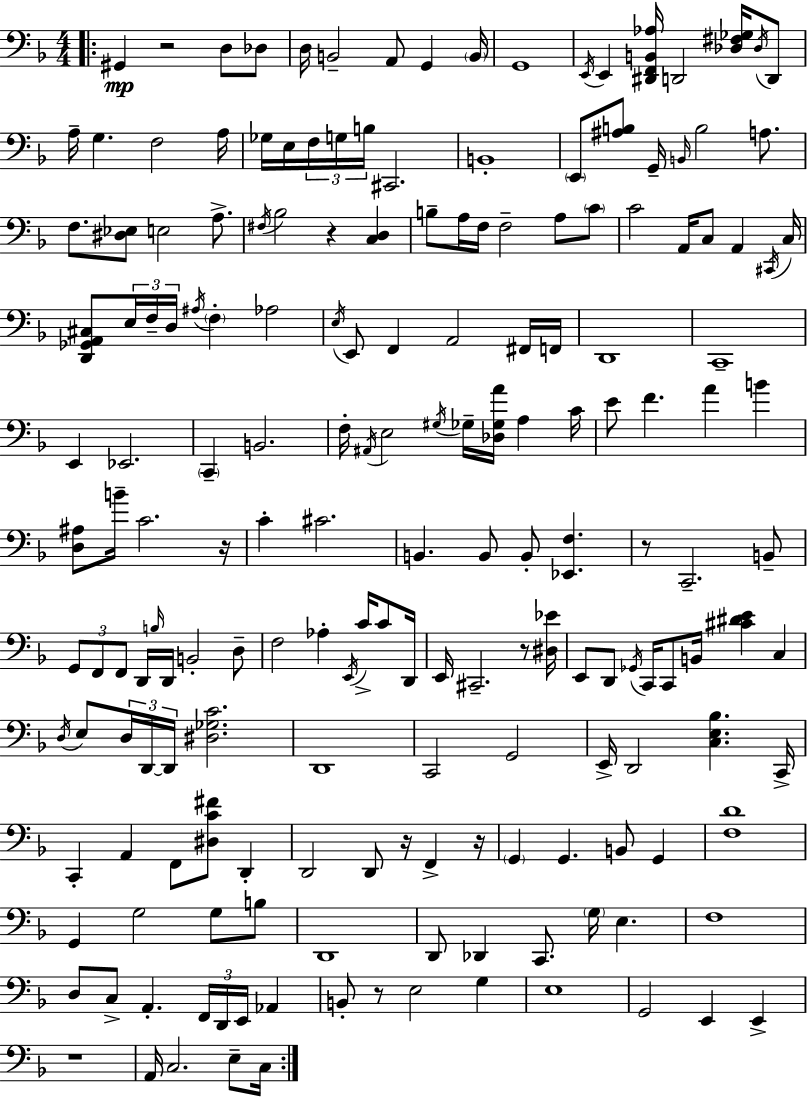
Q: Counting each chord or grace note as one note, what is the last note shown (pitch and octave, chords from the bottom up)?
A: C3